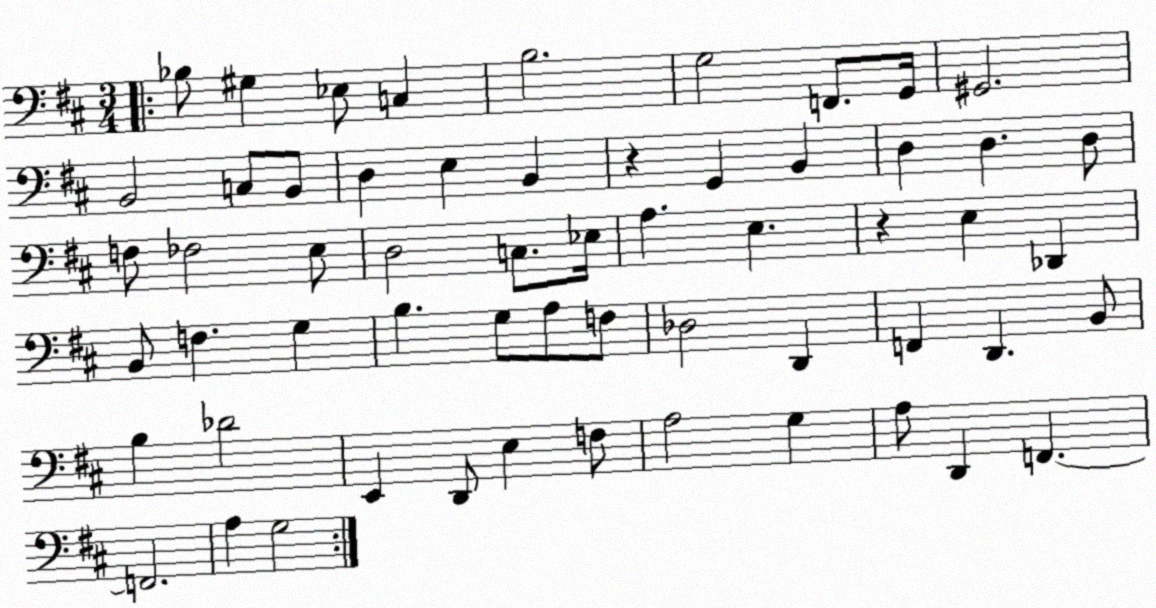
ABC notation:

X:1
T:
M:3/4
L:1/8
K:D clef=bass
|: _B, ^G,2 _E, =C,2 | B,6 | G,4 =F,,3/2 G,,/2 | ^G,,6 |
B,,4 =C, B,, | D,2 E,2 B,,2 | z2 G,,2 B,,2 | D,2 D,3 D, |
=F, _F,4 E, | D,4 =C,3/2 _E,/2 | A,3 E,3 | z2 E,2 _D,,2 |
B,, =F,3 G,2 | B,3 G, A, =F, | _D,4 =D,,2 | =F,,2 D,,3 B,, |
B,2 _D4 | E,,2 D,, E,2 =F, | A,4 G,2 | A, D,,2 =F,,3- |
=F,,6 | A,2 G,4 :|